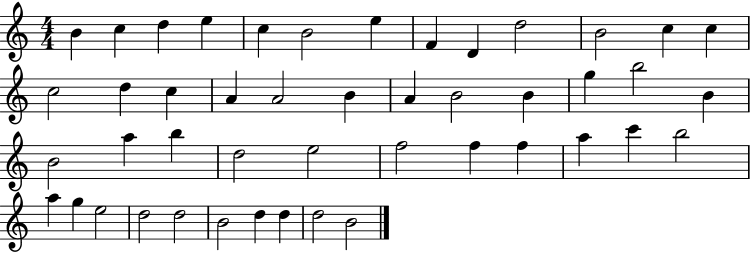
X:1
T:
M:4/4
L:1/8
K:C
B2 c2 d2 e2 | c2 B4 e2 | F2 D2 d4 | B4 c2 c2 |
c4 d2 c2 | A2 A4 B2 | A2 B4 B2 | g2 b4 B2 |
B4 a2 b2 | d4 e4 | f4 f2 f2 | a2 c'2 b4 |
a2 g2 e4 | d4 d4 | B4 d2 d2 | d4 B4 |]